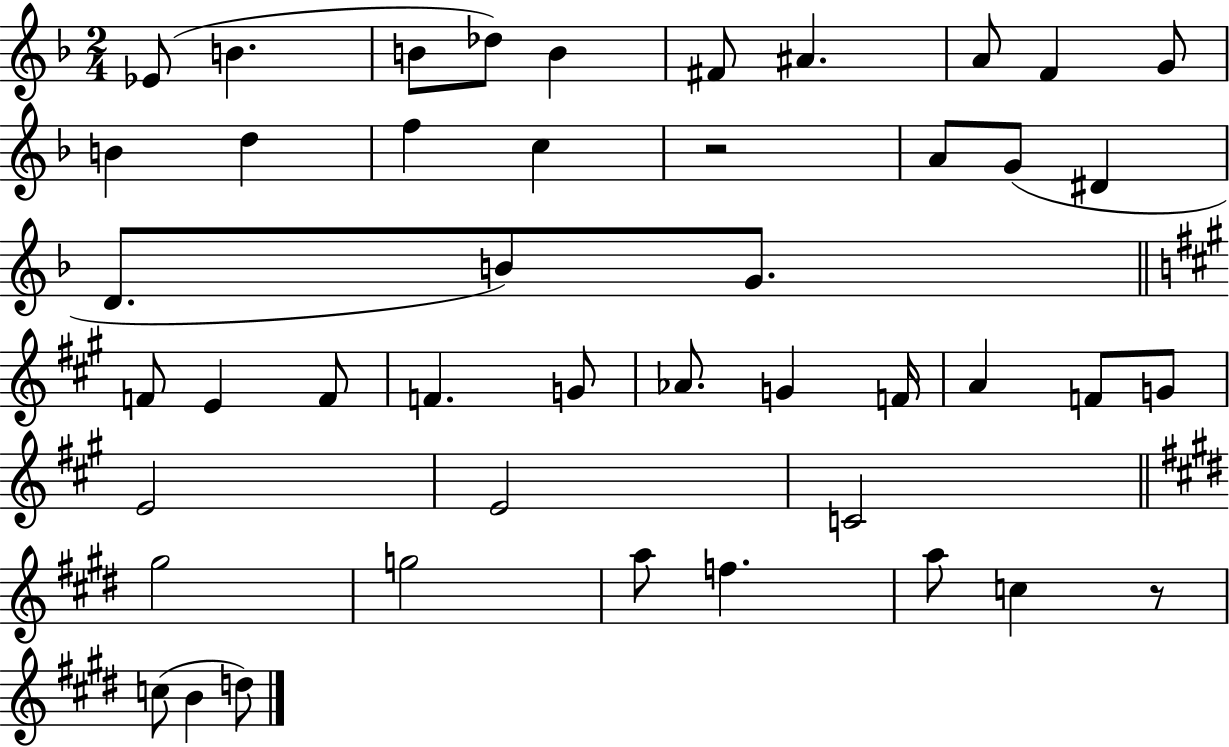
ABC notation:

X:1
T:
M:2/4
L:1/8
K:F
(_E =B3 | =B _d) =B2 | ^F ^A3 | A F2 G |
=B2 d2 | f2 c2 | z4 | A (G ^D2 |
D3/2 =B) G3/2 ||
K:A
=F E2 =F | =F3 =G | _A3/2 =G2 =F/2 | A2 =F =G |
E4 | E4 | =C4 ||
K:E
g4 | =g4 | a =f3 | a =c2 z |
(=c B2 =d) |]